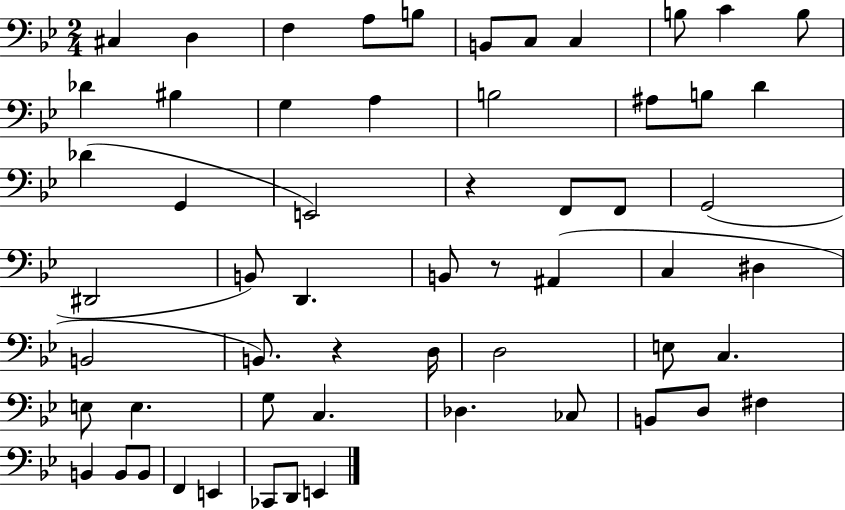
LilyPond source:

{
  \clef bass
  \numericTimeSignature
  \time 2/4
  \key bes \major
  cis4 d4 | f4 a8 b8 | b,8 c8 c4 | b8 c'4 b8 | \break des'4 bis4 | g4 a4 | b2 | ais8 b8 d'4 | \break des'4( g,4 | e,2) | r4 f,8 f,8 | g,2( | \break dis,2 | b,8) d,4. | b,8 r8 ais,4( | c4 dis4 | \break b,2 | b,8.) r4 d16 | d2 | e8 c4. | \break e8 e4. | g8 c4. | des4. ces8 | b,8 d8 fis4 | \break b,4 b,8 b,8 | f,4 e,4 | ces,8 d,8 e,4 | \bar "|."
}